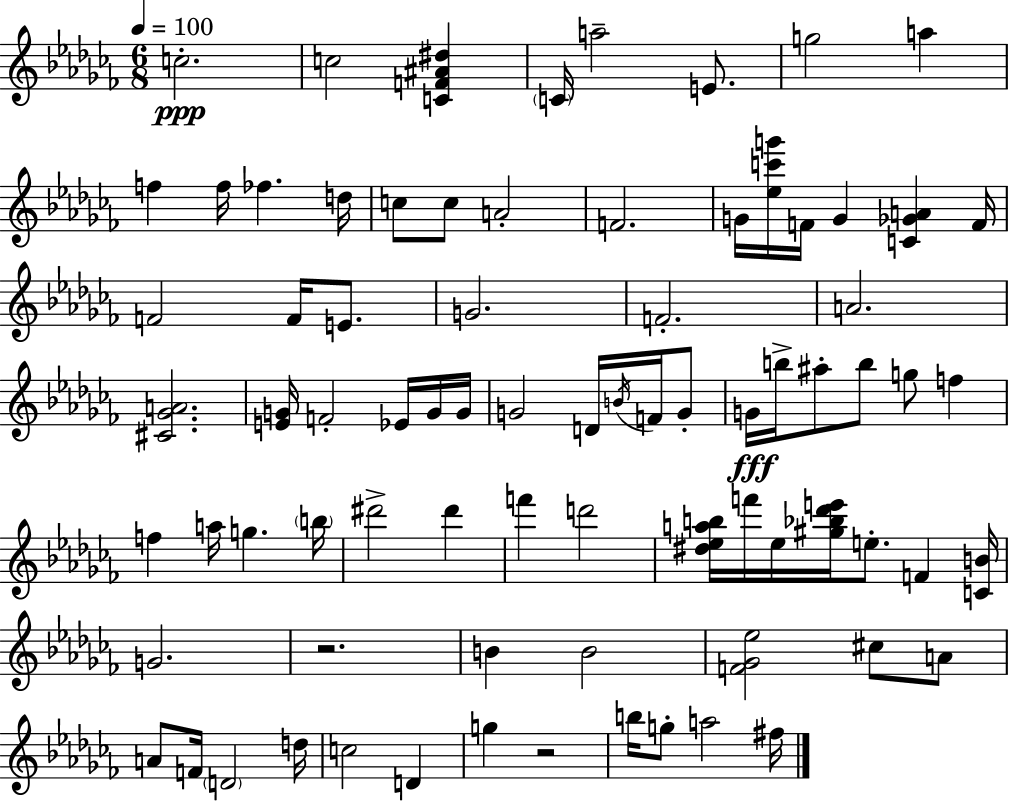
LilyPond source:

{
  \clef treble
  \numericTimeSignature
  \time 6/8
  \key aes \minor
  \tempo 4 = 100
  c''2.-.\ppp | c''2 <c' f' ais' dis''>4 | \parenthesize c'16 a''2-- e'8. | g''2 a''4 | \break f''4 f''16 fes''4. d''16 | c''8 c''8 a'2-. | f'2. | g'16 <ees'' c''' g'''>16 f'16 g'4 <c' ges' a'>4 f'16 | \break f'2 f'16 e'8. | g'2. | f'2.-. | a'2. | \break <cis' ges' a'>2. | <e' g'>16 f'2-. ees'16 g'16 g'16 | g'2 d'16 \acciaccatura { b'16 } f'16 g'8-. | g'16\fff b''16-> ais''8-. b''8 g''8 f''4 | \break f''4 a''16 g''4. \parenthesize b''16 | dis'''2-> dis'''4 | f'''4 d'''2 | <dis'' ees'' a'' b''>16 f'''16 ees''16 <gis'' bes'' des''' e'''>16 e''8.-. f'4 <c' b'>16 | \break g'2. | r2. | b'4 b'2 | <f' ges' ees''>2 cis''8 a'8 | \break a'8 f'16 \parenthesize d'2 d''16 | c''2 d'4 | g''4 r2 | b''16 g''8-. a''2 fis''16 | \break \bar "|."
}